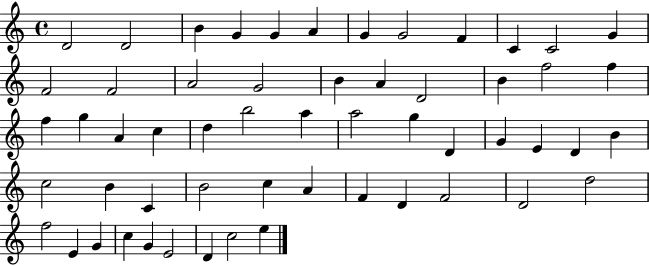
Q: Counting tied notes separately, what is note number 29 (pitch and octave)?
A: A5